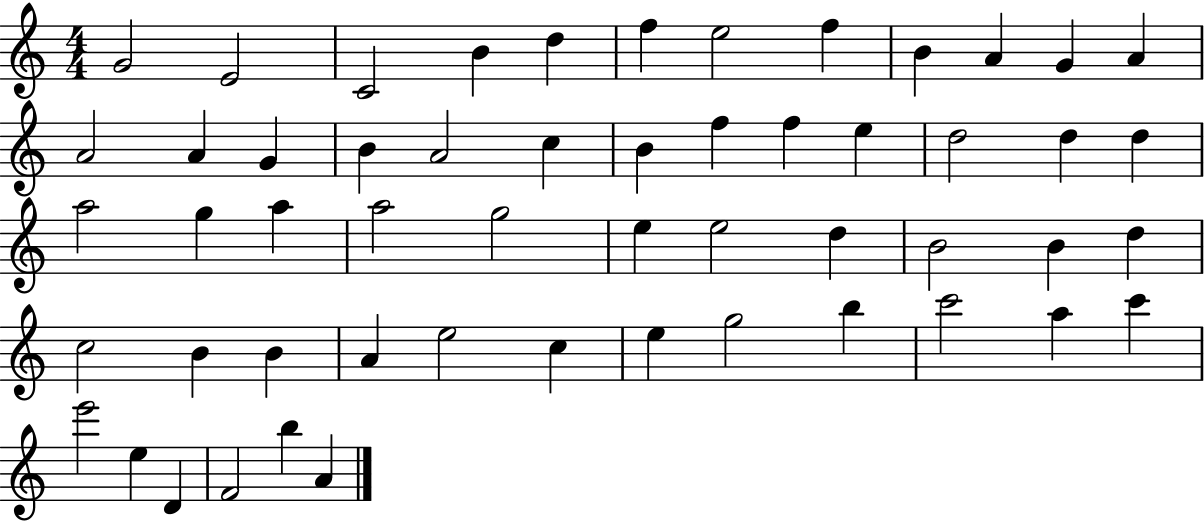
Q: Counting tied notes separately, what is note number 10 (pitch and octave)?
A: A4